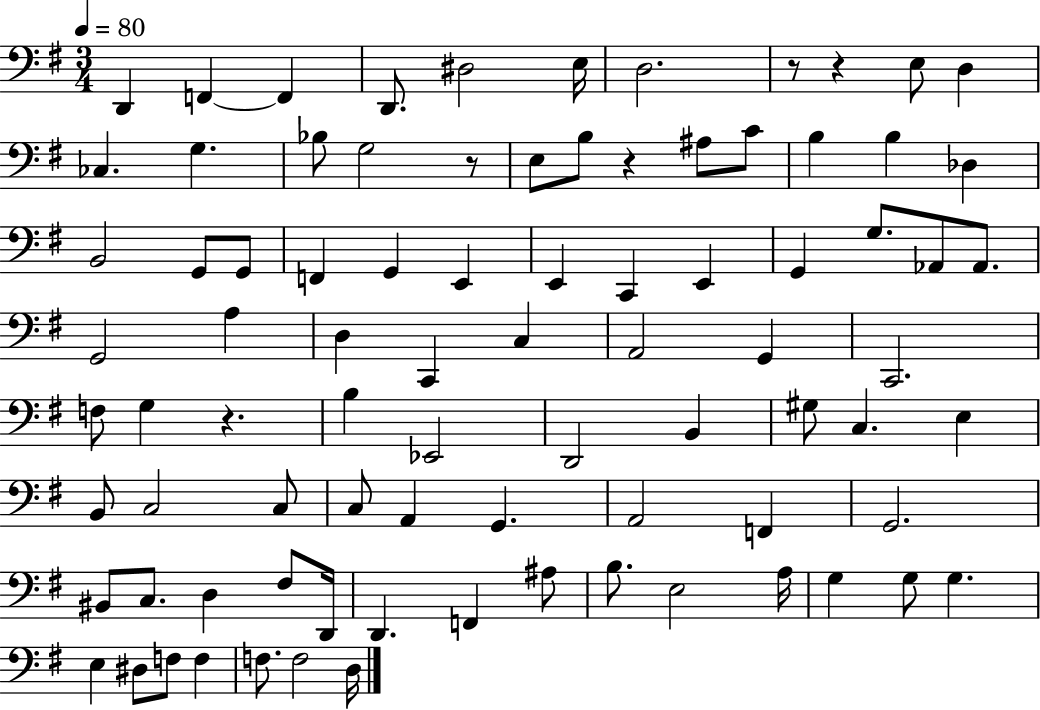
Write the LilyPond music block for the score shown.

{
  \clef bass
  \numericTimeSignature
  \time 3/4
  \key g \major
  \tempo 4 = 80
  d,4 f,4~ f,4 | d,8. dis2 e16 | d2. | r8 r4 e8 d4 | \break ces4. g4. | bes8 g2 r8 | e8 b8 r4 ais8 c'8 | b4 b4 des4 | \break b,2 g,8 g,8 | f,4 g,4 e,4 | e,4 c,4 e,4 | g,4 g8. aes,8 aes,8. | \break g,2 a4 | d4 c,4 c4 | a,2 g,4 | c,2. | \break f8 g4 r4. | b4 ees,2 | d,2 b,4 | gis8 c4. e4 | \break b,8 c2 c8 | c8 a,4 g,4. | a,2 f,4 | g,2. | \break bis,8 c8. d4 fis8 d,16 | d,4. f,4 ais8 | b8. e2 a16 | g4 g8 g4. | \break e4 dis8 f8 f4 | f8. f2 d16 | \bar "|."
}